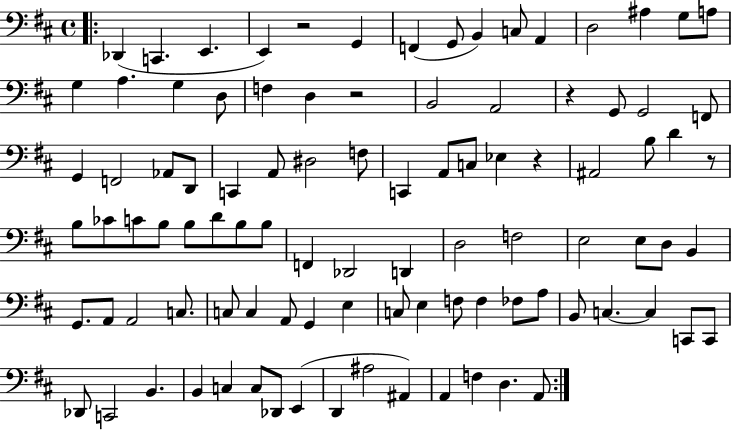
{
  \clef bass
  \time 4/4
  \defaultTimeSignature
  \key d \major
  \repeat volta 2 { \bar ".|:" des,4( c,4. e,4. | e,4) r2 g,4 | f,4( g,8 b,4) c8 a,4 | d2 ais4 g8 a8 | \break g4 a4. g4 d8 | f4 d4 r2 | b,2 a,2 | r4 g,8 g,2 f,8 | \break g,4 f,2 aes,8 d,8 | c,4 a,8 dis2 f8 | c,4 a,8 c8 ees4 r4 | ais,2 b8 d'4 r8 | \break b8 ces'8 c'8 b8 b8 d'8 b8 b8 | f,4 des,2 d,4 | d2 f2 | e2 e8 d8 b,4 | \break g,8. a,8 a,2 c8. | c8 c4 a,8 g,4 e4 | c8 e4 f8 f4 fes8 a8 | b,8 c4.~ c4 c,8 c,8 | \break des,8 c,2 b,4. | b,4 c4 c8 des,8 e,4( | d,4 ais2 ais,4) | a,4 f4 d4. a,8 | \break }
}